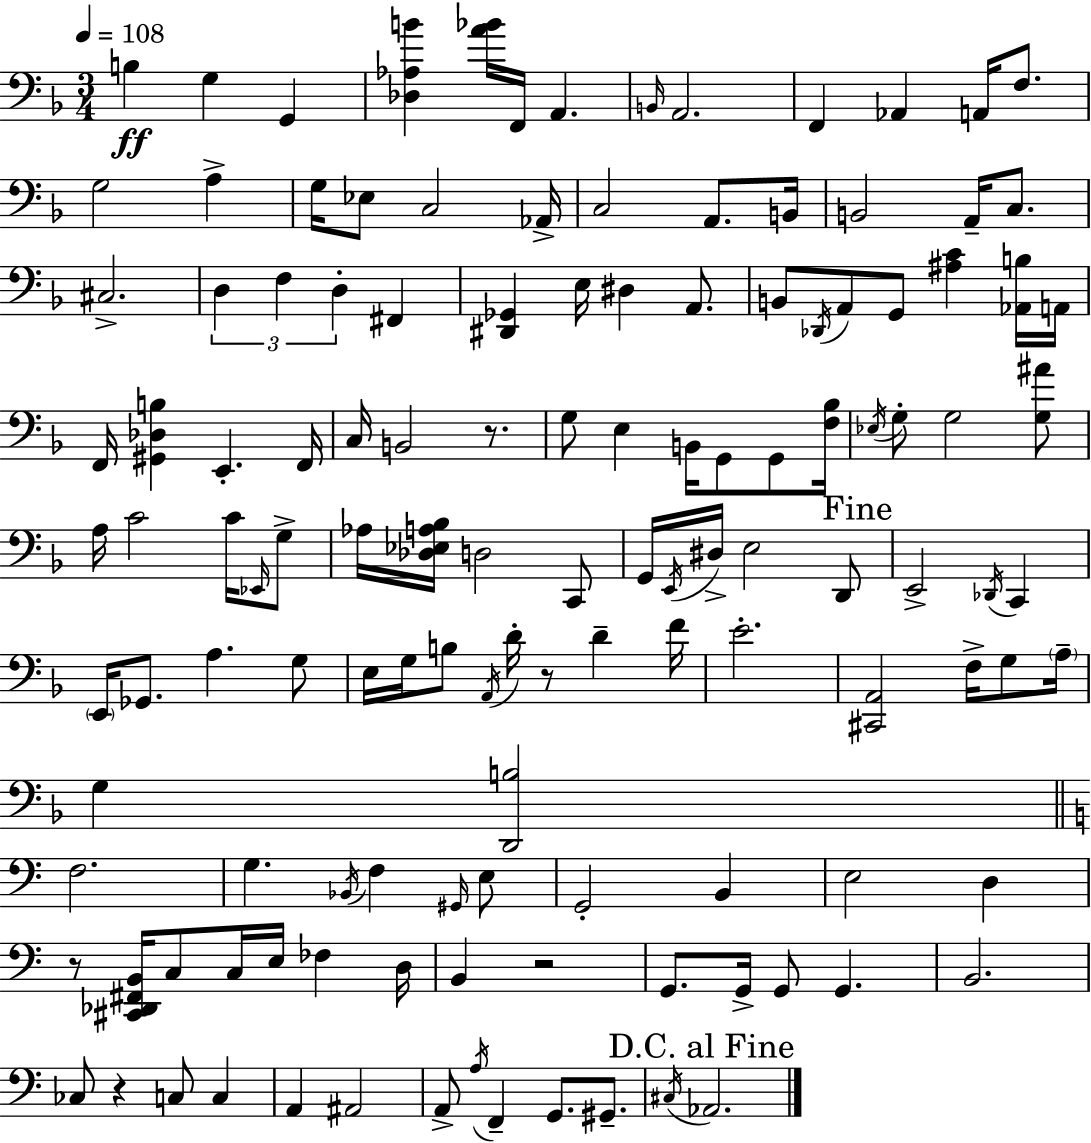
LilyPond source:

{
  \clef bass
  \numericTimeSignature
  \time 3/4
  \key d \minor
  \tempo 4 = 108
  b4\ff g4 g,4 | <des aes b'>4 <a' bes'>16 f,16 a,4. | \grace { b,16 } a,2. | f,4 aes,4 a,16 f8. | \break g2 a4-> | g16 ees8 c2 aes,16-> | c2 a,8. b,16 | b,2 a,16-- c8. | \break cis2.-> | \tuplet 3/2 { d4 f4 d4-. } fis,4 | <dis, ges,>4 e16 dis4 a,8. | b,8 \acciaccatura { des,16 } a,8 g,8 <ais c'>4 <aes, b>16 a,16 | \break f,16 <gis, des b>4 e,4.-. f,16 | c16 b,2 r8. | g8 e4 b,16 g,8 g,8 <f bes>16 | \acciaccatura { ees16 } g8-. g2 <g ais'>8 | \break a16 c'2 c'16 \grace { ees,16 } g8-> | aes16 <des ees a bes>16 d2 c,8 | g,16 \acciaccatura { e,16 } dis16-> e2 d,8 | \once \override Score.RehearsalMark.break-visibility = #begin-of-line-invisible \once \override Score.RehearsalMark.self-alignment-X = #RIGHT \mark "Fine" e,2-> \acciaccatura { des,16 } c,4 | \break \parenthesize e,16 ges,8. a4. g8 | e16 g16 b8 \acciaccatura { a,16 } d'16-. r8 d'4-- f'16 | e'2.-. | <cis, a,>2 f16-> g8 \parenthesize a16-- | \break g4 <d, b>2 | \bar "||" \break \key a \minor f2. | g4. \acciaccatura { bes,16 } f4 \grace { gis,16 } e8 | g,2-. b,4 | e2 d4 | \break r8 <cis, des, fis, b,>16 c8 c16 e16 fes4 d16 | b,4 r2 | g,8. g,16-> g,8 g,4. | b,2. | \break ces8 r4 c8 c4 | a,4 ais,2 | a,8-> \acciaccatura { a16 } f,4-- g,8. gis,8.-- | \acciaccatura { cis16 } aes,2. | \break \once \override Score.RehearsalMark.break-visibility = #begin-of-line-invisible \once \override Score.RehearsalMark.self-alignment-X = #RIGHT \mark "D.C. al Fine" \bar "|."
}